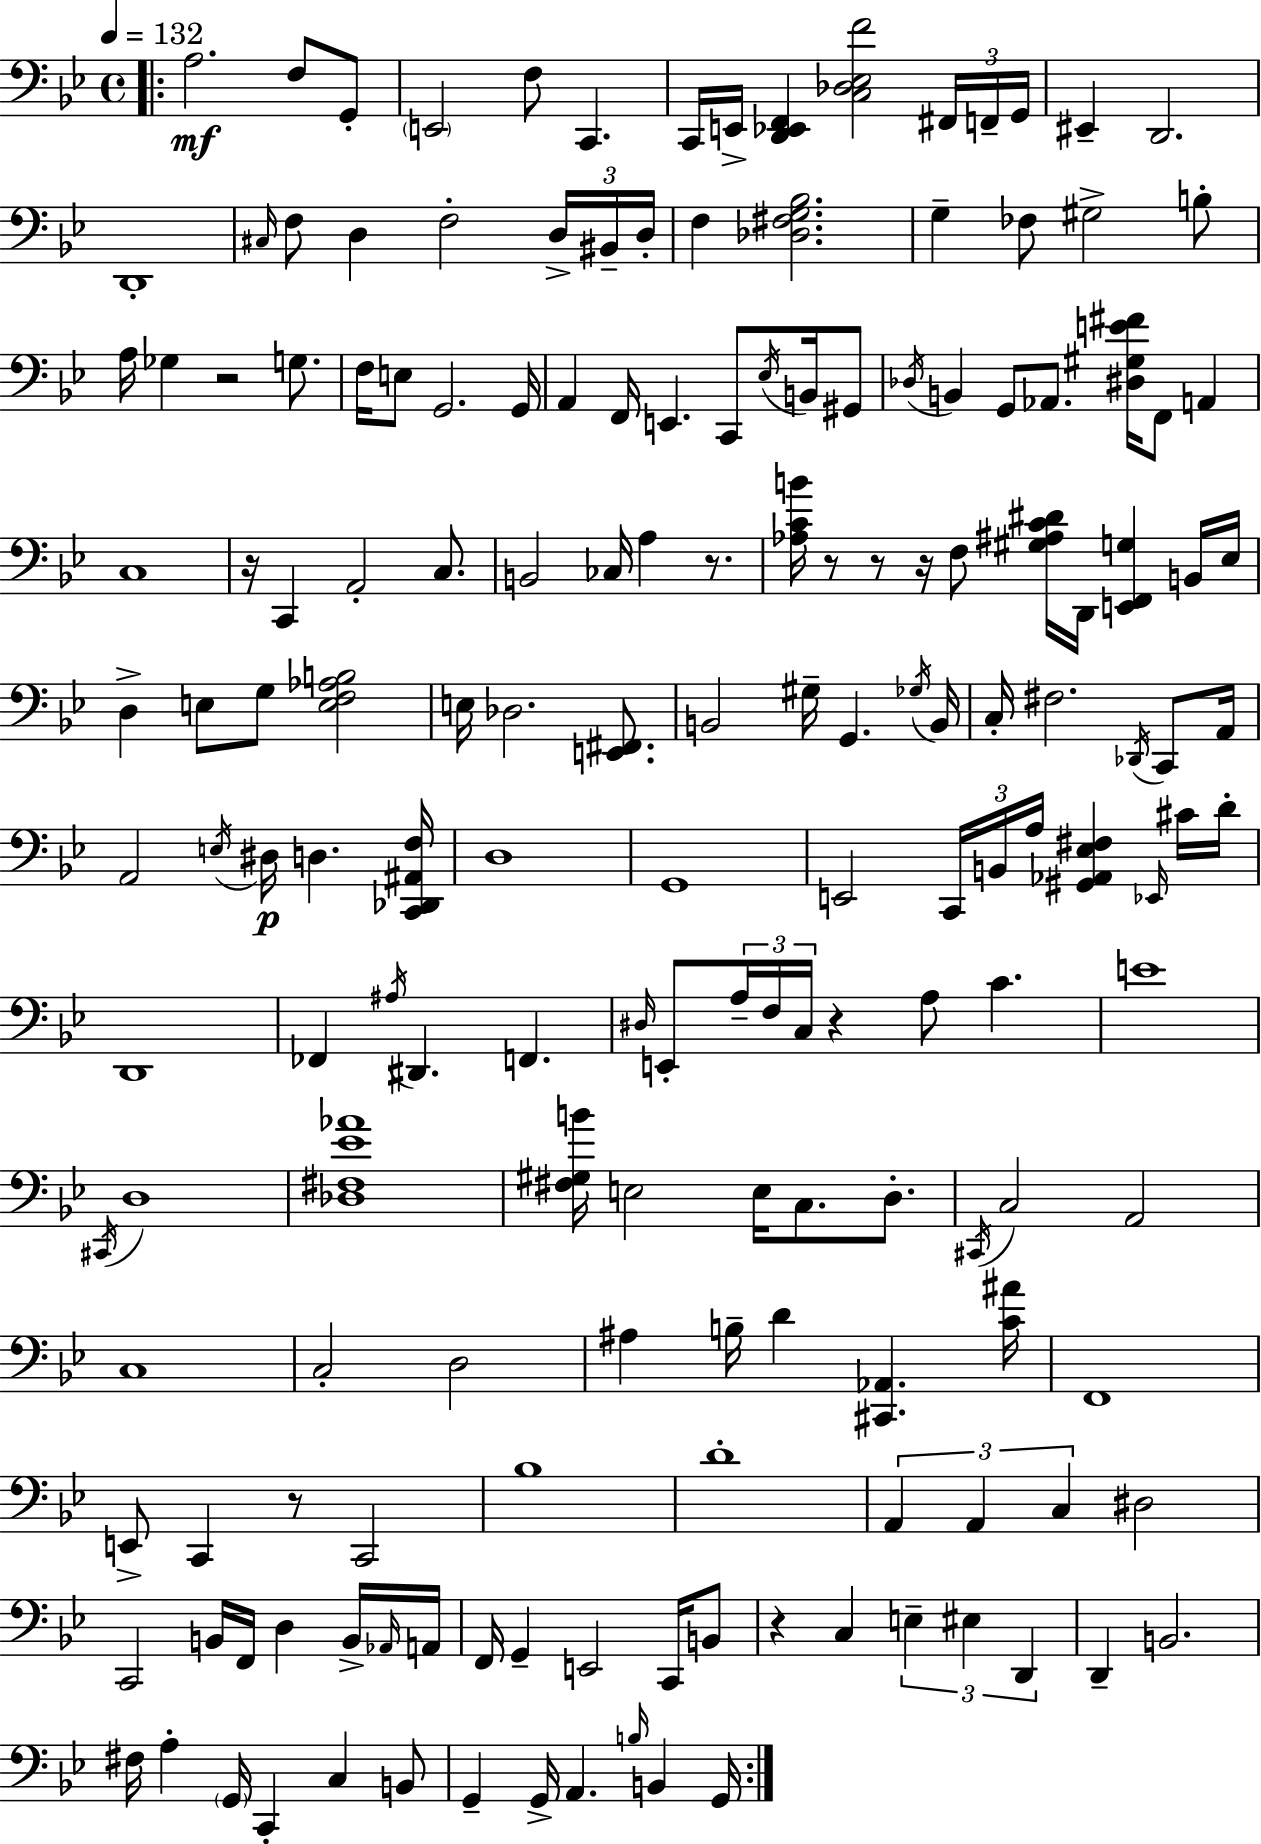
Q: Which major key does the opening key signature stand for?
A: Bb major